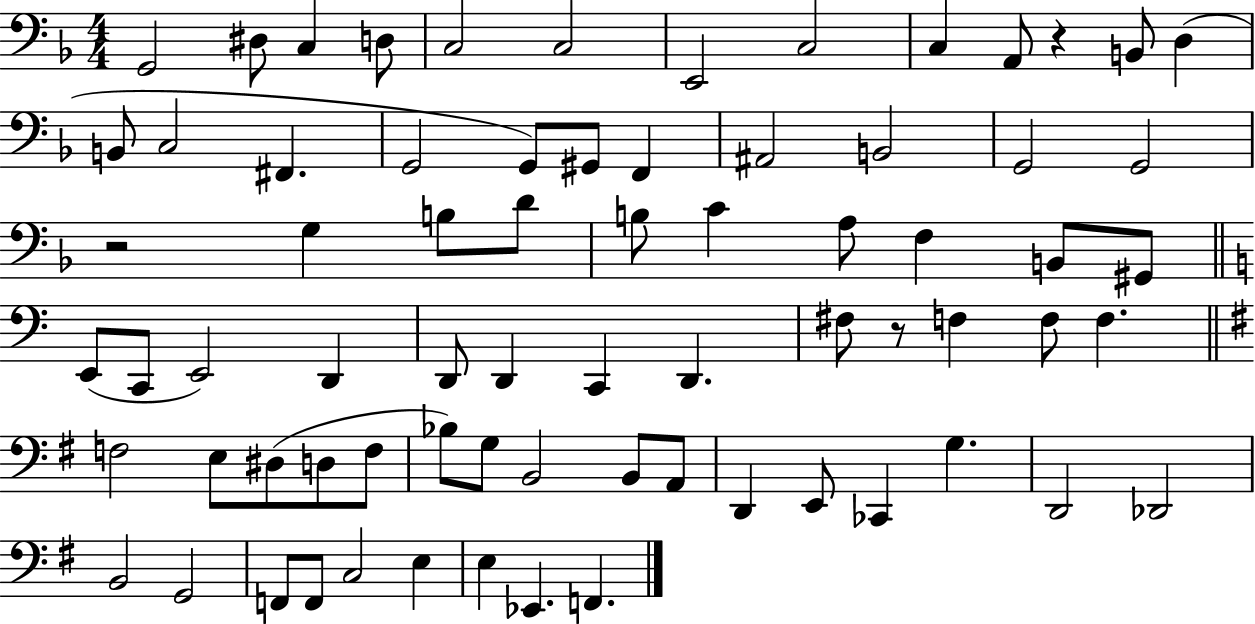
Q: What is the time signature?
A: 4/4